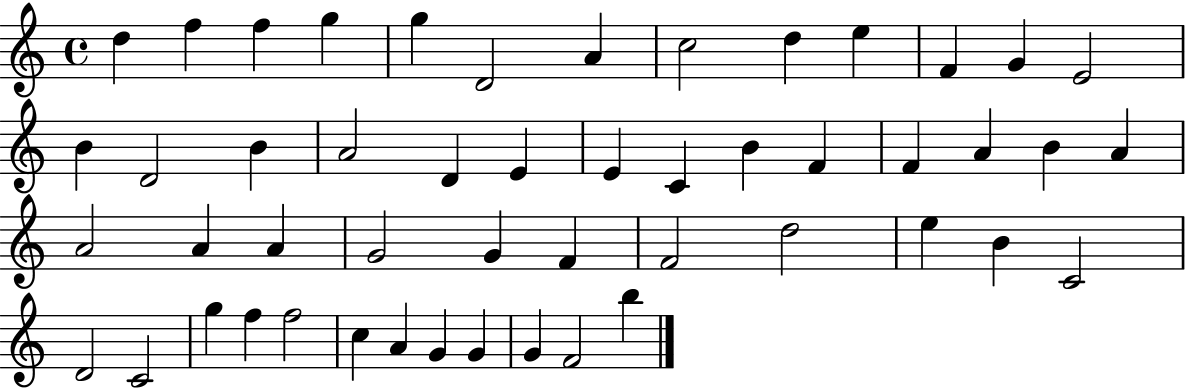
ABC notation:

X:1
T:
M:C
L:1/8
K:C
d2 f2 f2 g2 | g2 D4 A2 | c4 d2 e2 | F2 G2 E4 |
B2 D4 B2 | A4 D2 E2 | E2 C2 B2 F2 | F2 A2 B2 A2 |
A4 A2 A2 | G4 G2 F2 | F4 d4 | e2 B2 C4 |
D4 C4 | g2 f2 f4 | c2 A2 G2 G2 | G2 F4 b2 |]